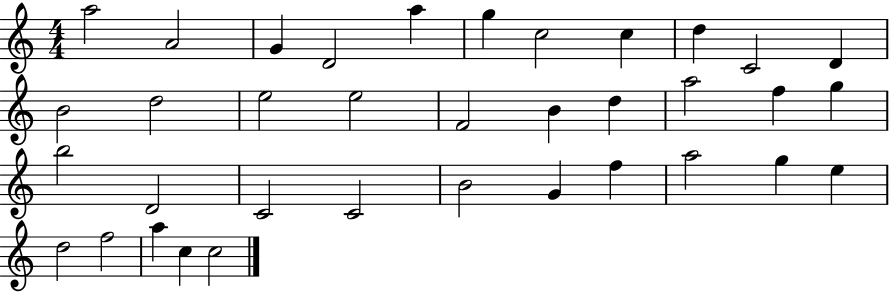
A5/h A4/h G4/q D4/h A5/q G5/q C5/h C5/q D5/q C4/h D4/q B4/h D5/h E5/h E5/h F4/h B4/q D5/q A5/h F5/q G5/q B5/h D4/h C4/h C4/h B4/h G4/q F5/q A5/h G5/q E5/q D5/h F5/h A5/q C5/q C5/h